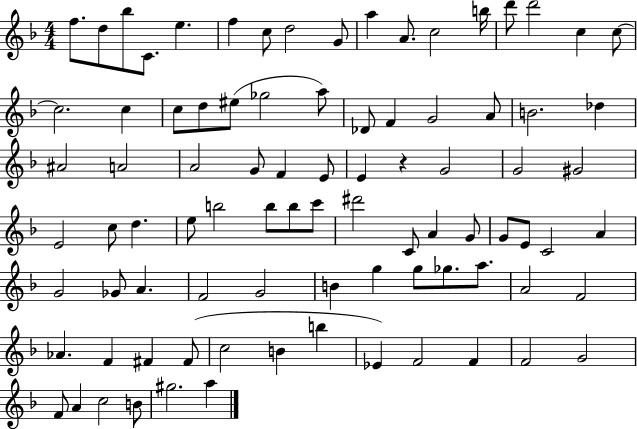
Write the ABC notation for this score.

X:1
T:
M:4/4
L:1/8
K:F
f3/2 d b C3/2 e3 | f2 c d4 G | a2 A3/2 c4 =b/2 | d' d'4 c2 c- |
c6 c2 | c d (^e _g4 a) | _D F2 G4 A | =B6 _d2 |
^A4 =A4 | A4 G F2 E | E2 z2 G4 | G4 ^G4 |
E4 c d3 | e =b4 =b =b c' | ^d'4 C A2 G | G E C4 A2 |
G4 _G A3 | F4 G4 | =B2 g2 g _g3/2 a3/2 | A4 F4 |
_A3 F2 ^F2 (^F | c4 =B2 =b2 | _E2) F4 F2 | F4 G4 |
F A2 c4 =B | ^g6 a2 |]